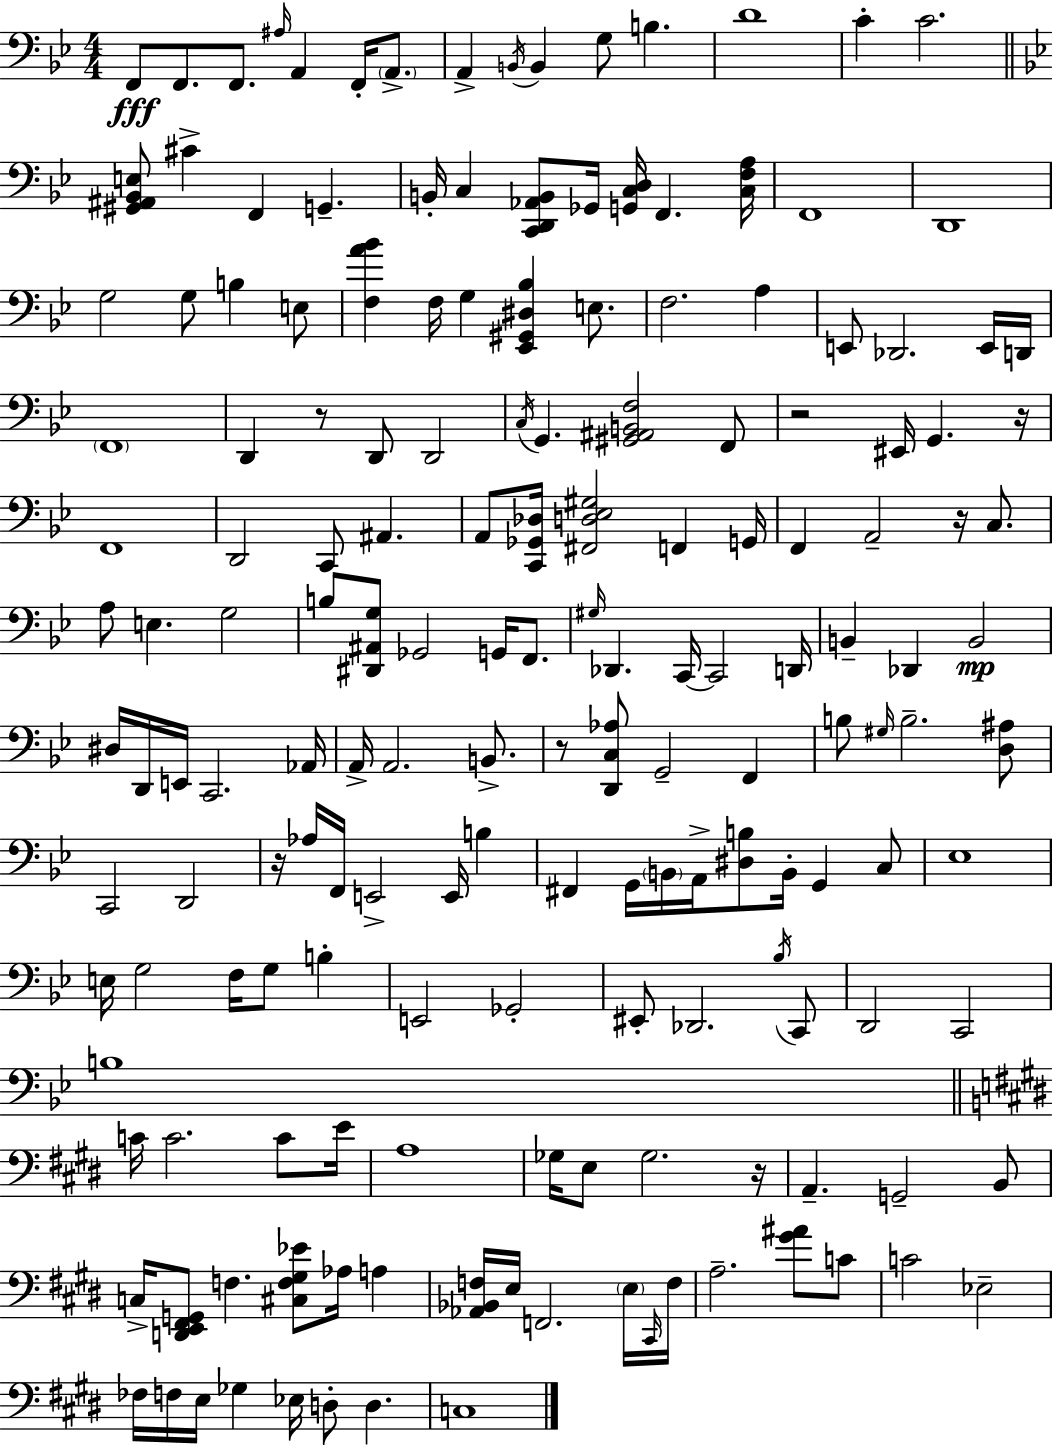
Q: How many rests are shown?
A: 7